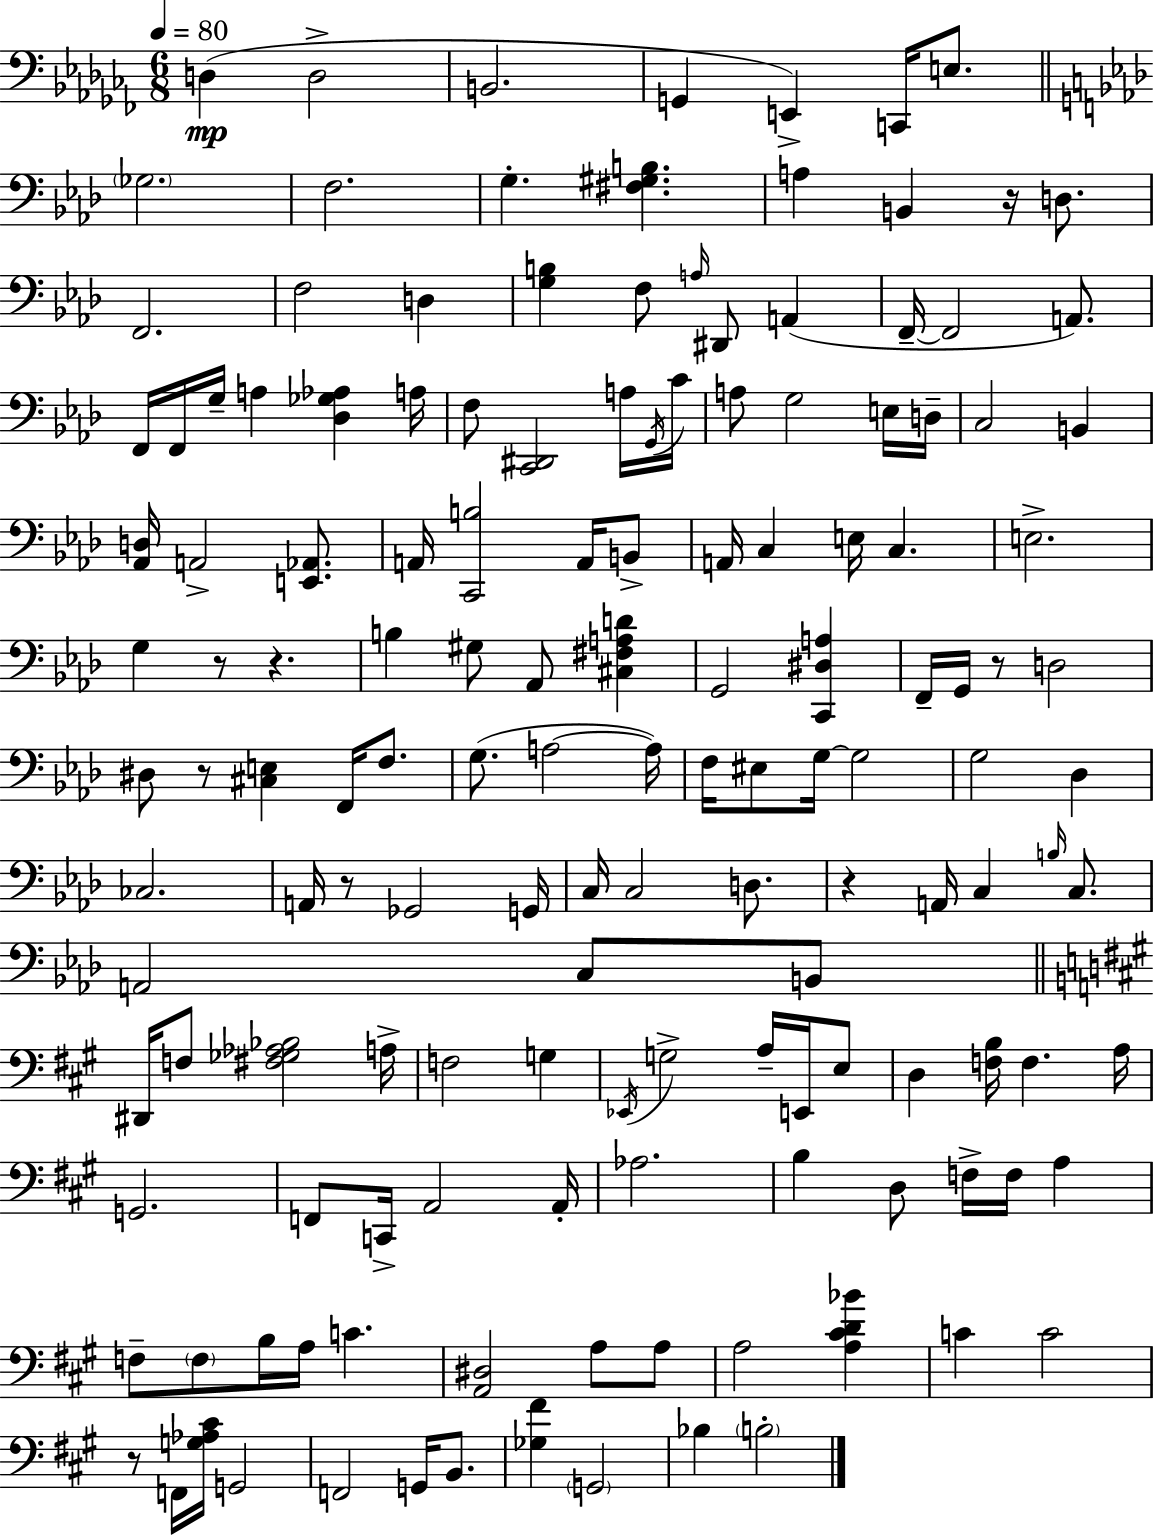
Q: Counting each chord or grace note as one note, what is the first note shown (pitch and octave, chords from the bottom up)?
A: D3